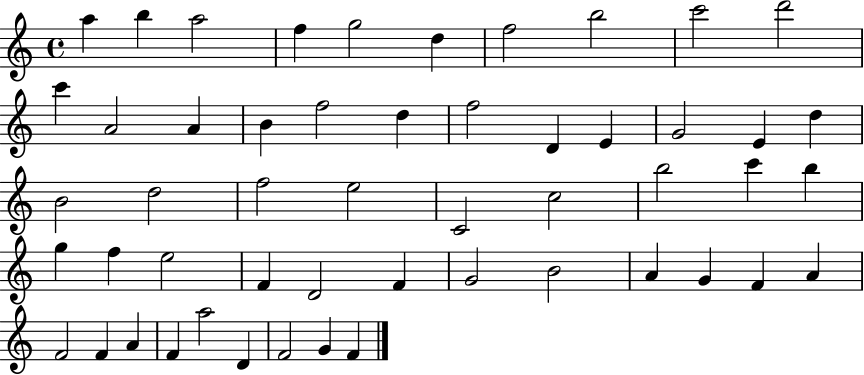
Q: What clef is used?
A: treble